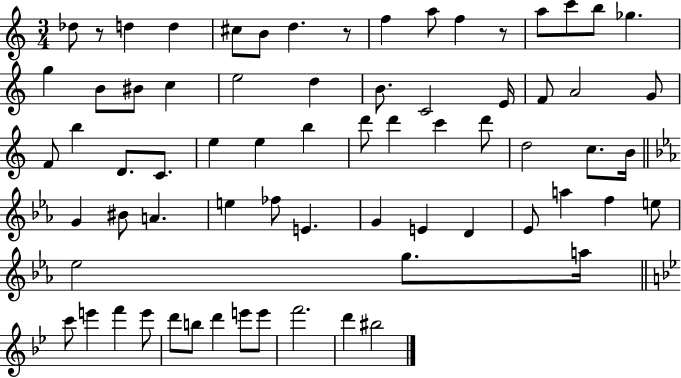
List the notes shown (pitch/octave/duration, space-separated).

Db5/e R/e D5/q D5/q C#5/e B4/e D5/q. R/e F5/q A5/e F5/q R/e A5/e C6/e B5/e Gb5/q. G5/q B4/e B#4/e C5/q E5/h D5/q B4/e. C4/h E4/s F4/e A4/h G4/e F4/e B5/q D4/e. C4/e. E5/q E5/q B5/q D6/e D6/q C6/q D6/e D5/h C5/e. B4/s G4/q B#4/e A4/q. E5/q Fb5/e E4/q. G4/q E4/q D4/q Eb4/e A5/q F5/q E5/e Eb5/h G5/e. A5/s C6/e E6/q F6/q E6/e D6/e B5/e D6/q E6/e E6/e F6/h. D6/q B#5/h